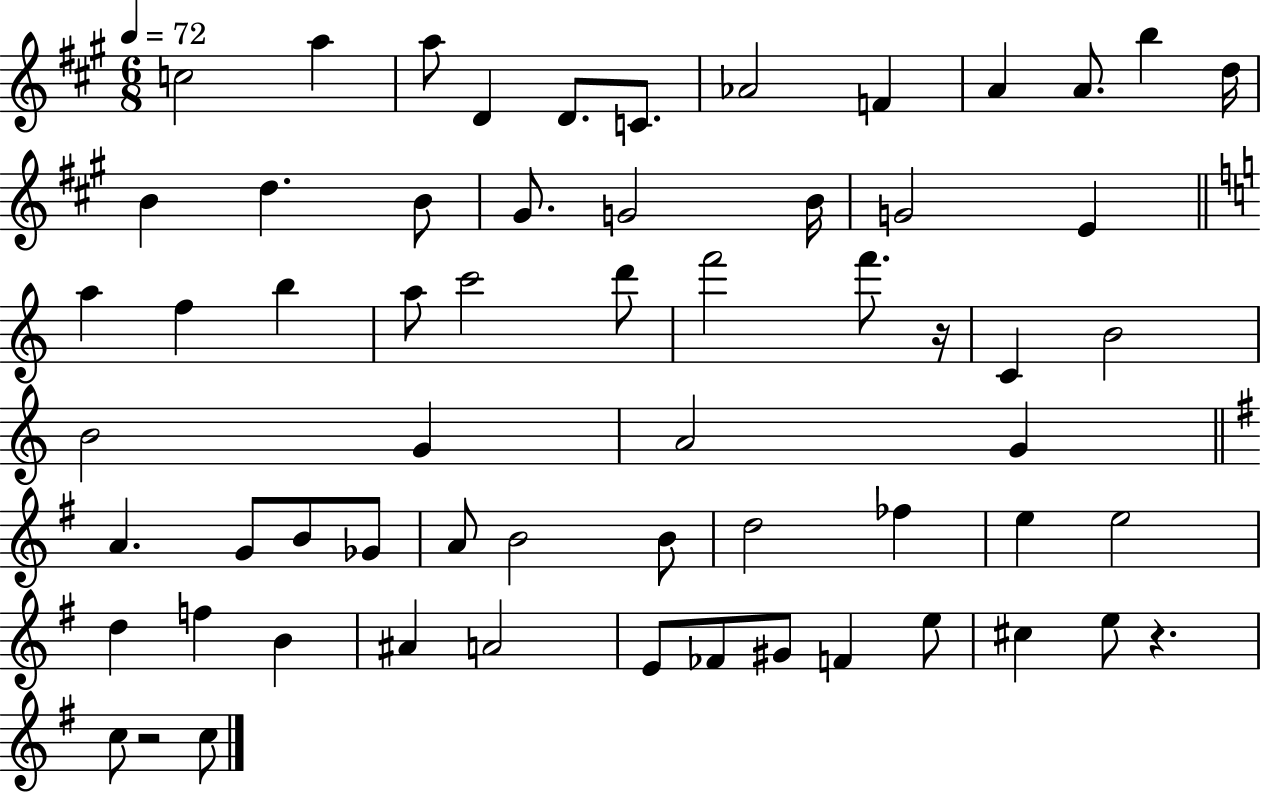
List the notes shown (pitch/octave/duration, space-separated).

C5/h A5/q A5/e D4/q D4/e. C4/e. Ab4/h F4/q A4/q A4/e. B5/q D5/s B4/q D5/q. B4/e G#4/e. G4/h B4/s G4/h E4/q A5/q F5/q B5/q A5/e C6/h D6/e F6/h F6/e. R/s C4/q B4/h B4/h G4/q A4/h G4/q A4/q. G4/e B4/e Gb4/e A4/e B4/h B4/e D5/h Fb5/q E5/q E5/h D5/q F5/q B4/q A#4/q A4/h E4/e Fb4/e G#4/e F4/q E5/e C#5/q E5/e R/q. C5/e R/h C5/e